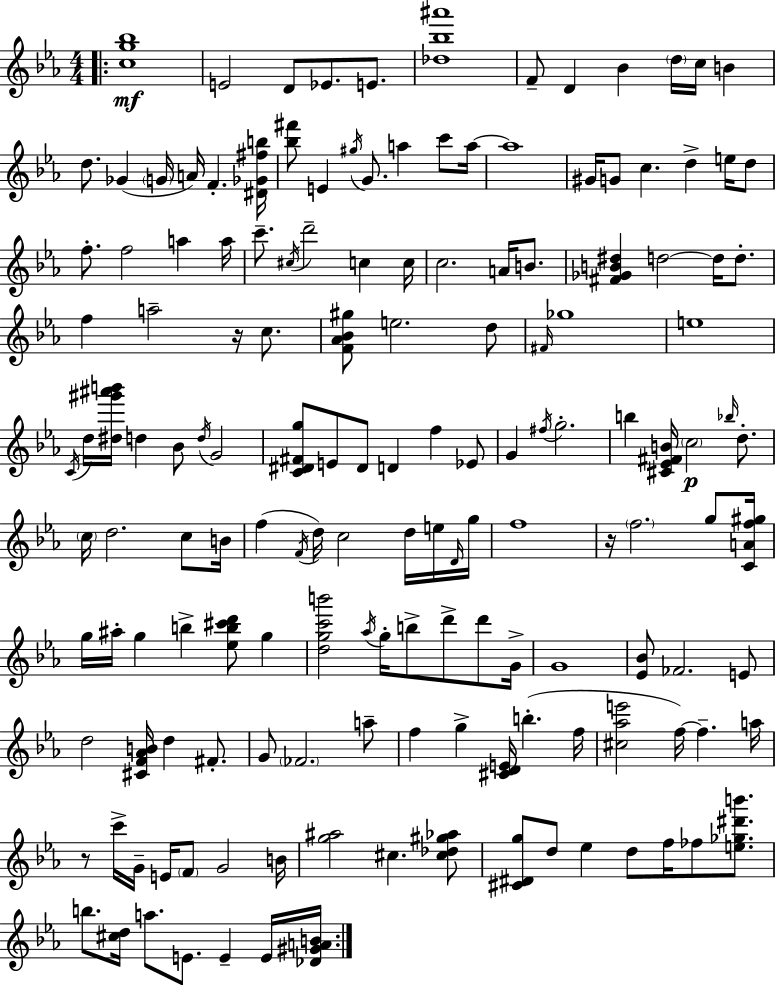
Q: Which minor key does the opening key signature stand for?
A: C minor